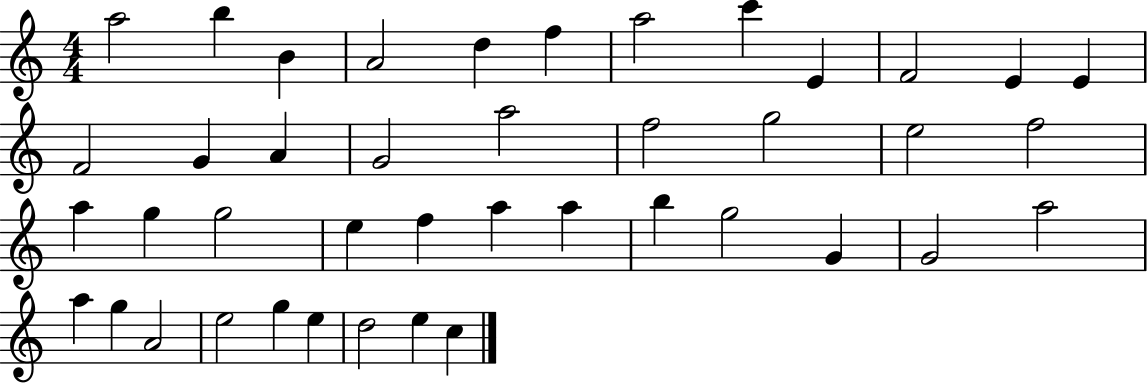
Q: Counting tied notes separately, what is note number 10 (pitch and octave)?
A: F4